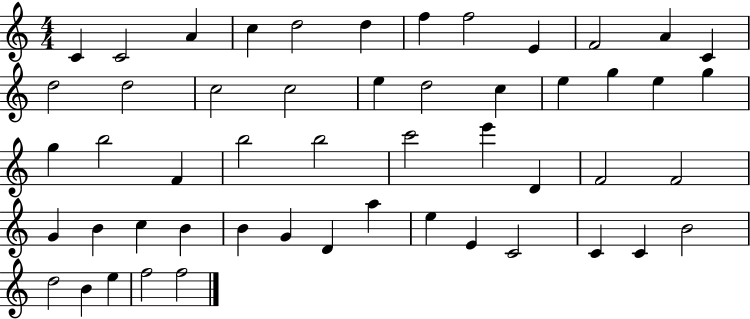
X:1
T:
M:4/4
L:1/8
K:C
C2 C4 A2 | c2 d4 d2 | f2 f4 E2 | F4 A2 C2 |
d4 d4 | c4 c4 | e2 d4 c2 | e2 g2 e2 g2 |
g2 b4 F2 | b4 b4 | c'4 e'2 D2 | F4 F4 |
G2 B2 c2 B2 | B2 G2 D2 a2 | e2 E2 C4 | C2 C2 B4 |
d4 B2 e2 | f4 f4 |]